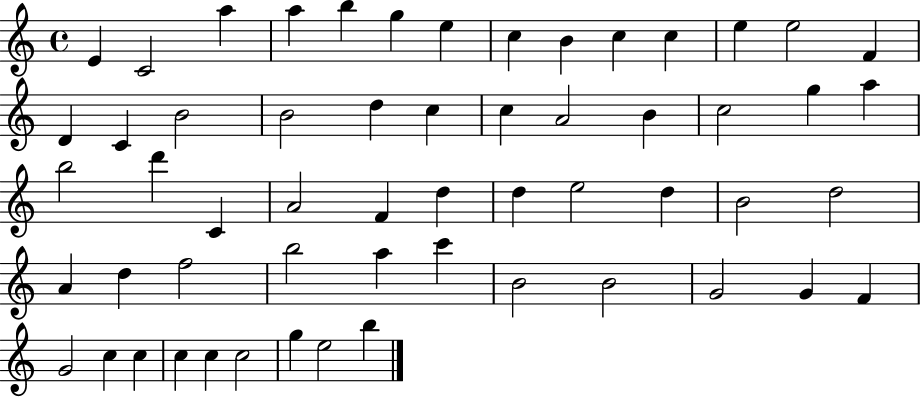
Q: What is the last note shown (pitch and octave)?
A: B5